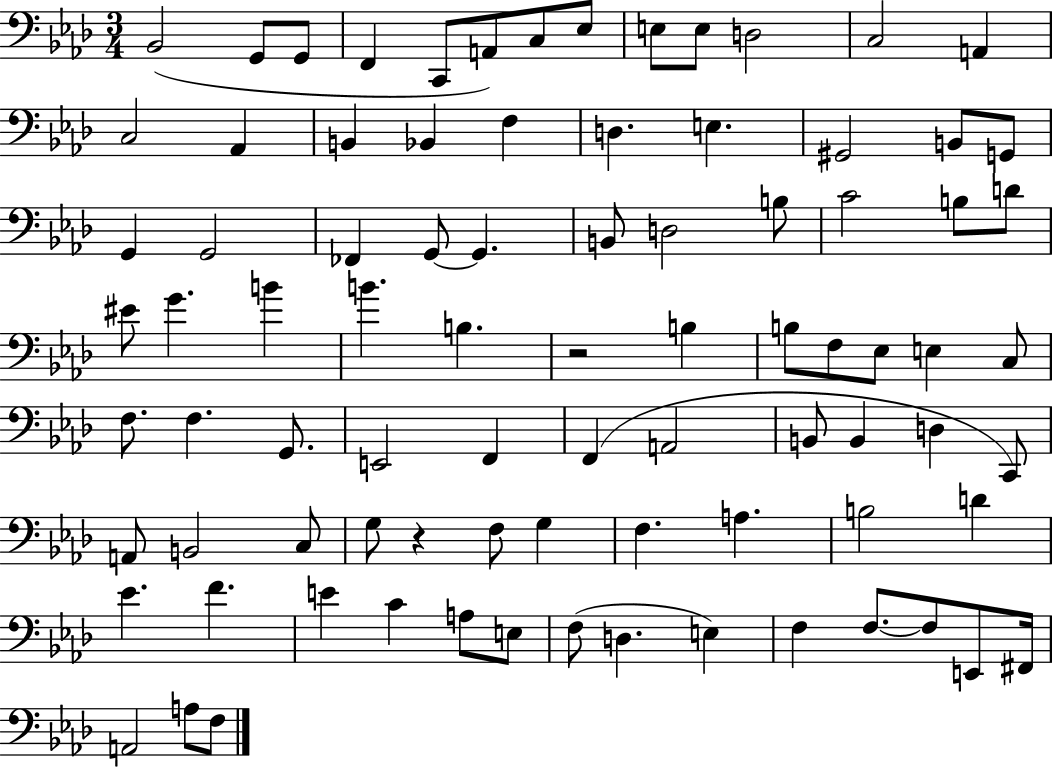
X:1
T:
M:3/4
L:1/8
K:Ab clef=bass
(B,,4 G,, G,, | F,,2 C,, =A,,) C, E, | =E, =E, =D,4 | C,4 =A,,2 |
C,4 A,,2 | =B,,2 _B,,2 F,2 | =D,3 =E,3 | ^G,,4 =B,, =G,, |
G,,2 G,,4 | _F,,2 G,,- G,,3 | =B,, =D,4 =B, | C4 =B, =D |
^E G3 =B2 | =B3 =B,3 | z4 =B,2 | =B, F, E, =E,2 C, |
F,3/2 F,3 G,,3/2 | =E,,4 F,,2 | (F,,2 =A,,4 | =B,, =B,,2 =D,2 C,,) |
=A,, =B,,4 C, | G, z2 F, G,2 | F,3 =A,3 | =B,4 =D2 |
E3 F3 | =E2 C2 =A, =E, | (F, =D,3 =E,2) | F,2 F,3/2- F, =E,, ^F,,/2 |
=A,,4 =A, F, |]